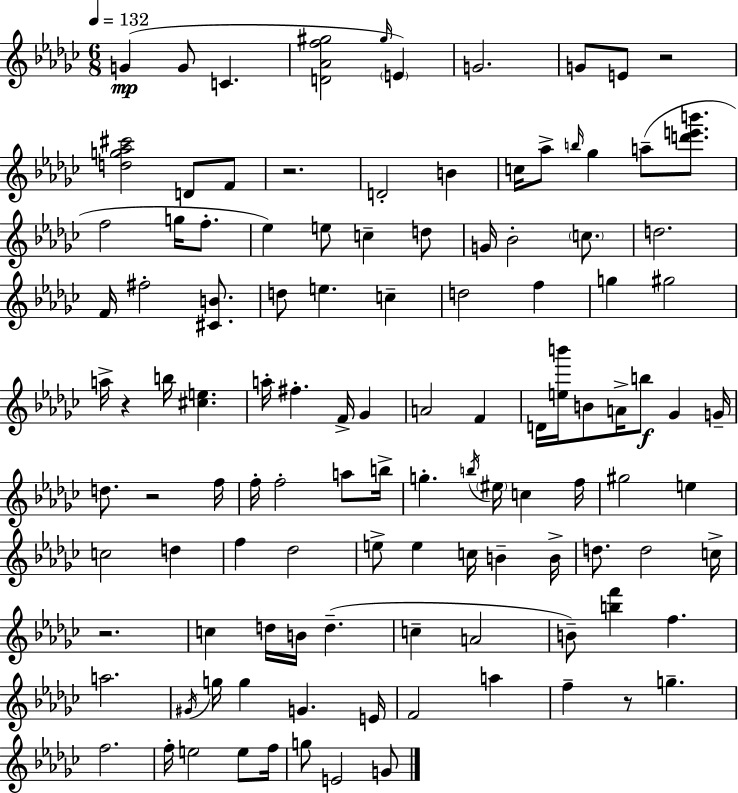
G4/q G4/e C4/q. [D4,Ab4,F5,G#5]/h {G#5/s} E4/q G4/h. G4/e E4/e R/h [D5,G5,Ab5,C#6]/h D4/e F4/e R/h. D4/h B4/q C5/s Ab5/e {B5/s} Gb5/q A5/e [D6,E6,B6]/e. F5/h G5/s F5/e. Eb5/q E5/e C5/q D5/e G4/s Bb4/h C5/e. D5/h. F4/s F#5/h [C#4,B4]/e. D5/e E5/q. C5/q D5/h F5/q G5/q G#5/h A5/s R/q B5/s [C#5,E5]/q. A5/s F#5/q. F4/s Gb4/q A4/h F4/q D4/s [E5,B6]/s B4/e A4/s B5/e Gb4/q G4/s D5/e. R/h F5/s F5/s F5/h A5/e B5/s G5/q. {B5/s} E#5/s C5/q F5/s G#5/h E5/q C5/h D5/q F5/q Db5/h E5/e E5/q C5/s B4/q B4/s D5/e. D5/h C5/s R/h. C5/q D5/s B4/s D5/q. C5/q A4/h B4/e [B5,F6]/q F5/q. A5/h. {G#4/s} G5/s G5/q G4/q. E4/s F4/h A5/q F5/q R/e G5/q. F5/h. F5/s E5/h E5/e F5/s G5/e E4/h G4/e